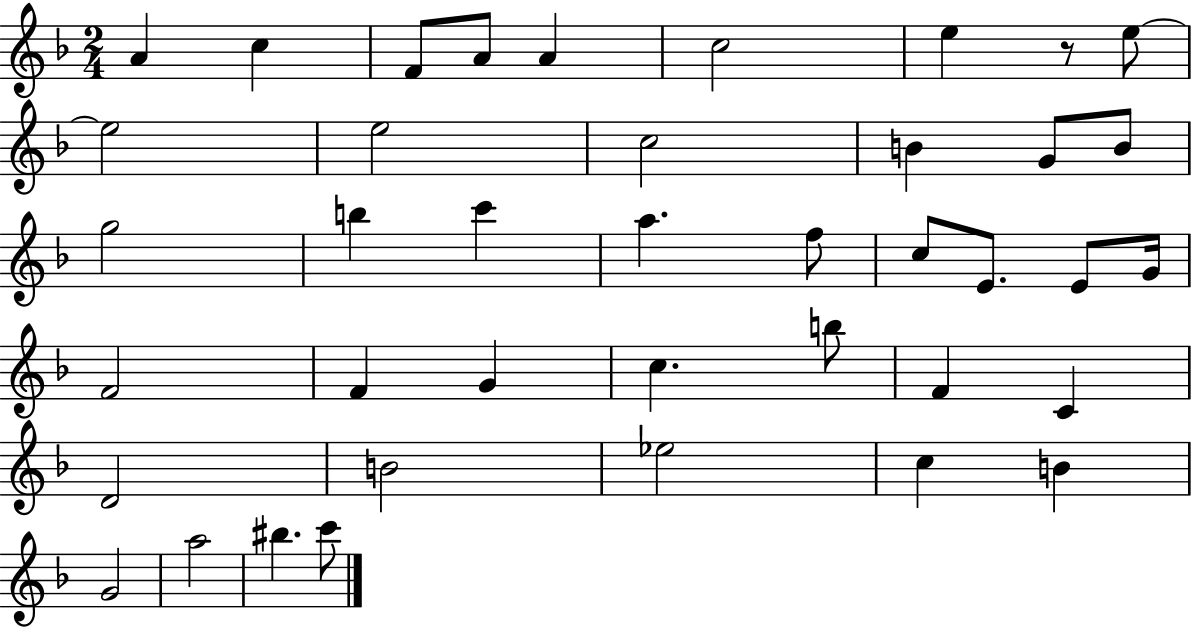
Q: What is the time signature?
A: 2/4